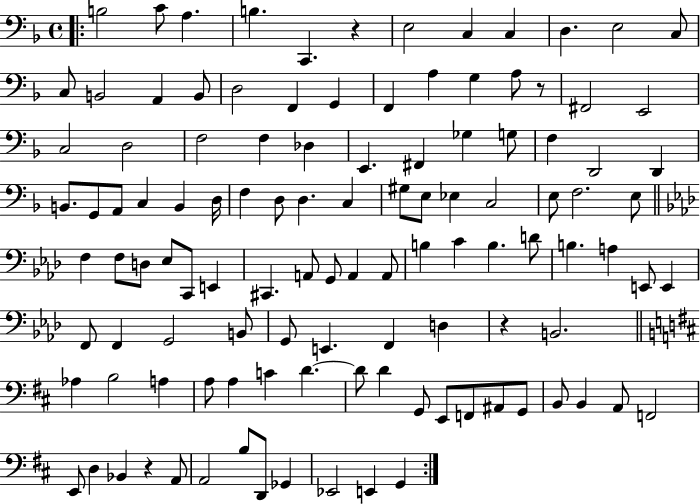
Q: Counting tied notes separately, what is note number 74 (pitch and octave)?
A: F2